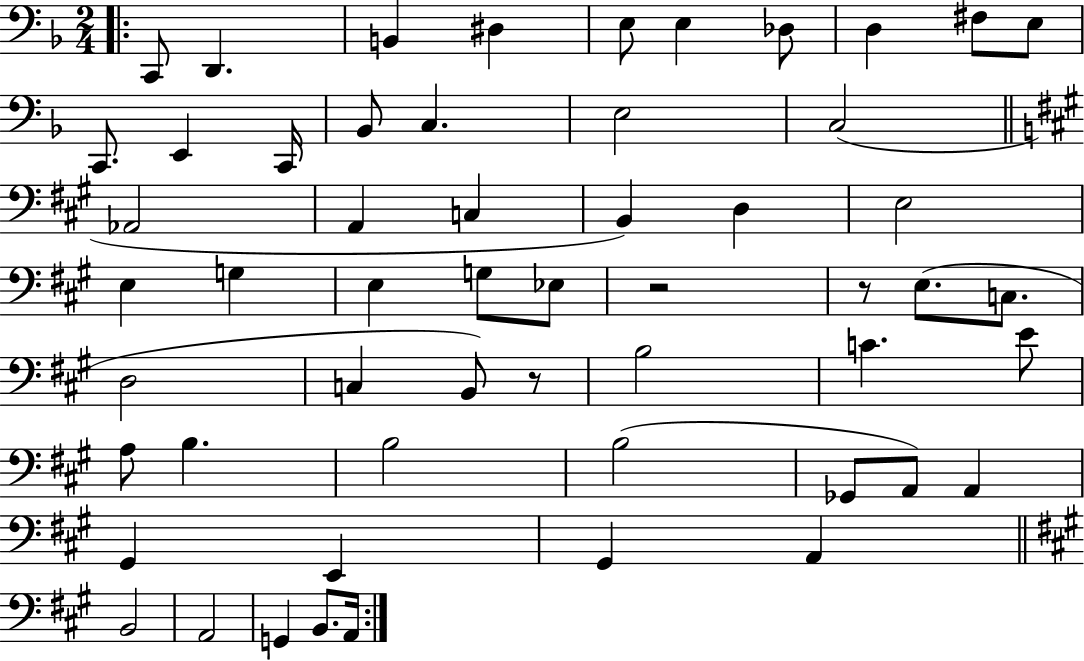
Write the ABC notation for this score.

X:1
T:
M:2/4
L:1/8
K:F clef=bass
|: C,, D,,3 | =B,,2 ^D,2 | E, E,2 _D, | D,2 ^F, E, |
C,,3/2 E,,2 C,,/2 | B,, C,3 | E,4 | (C,4 ||
K:A clef=bass
_A,,4 | A,,2 =C,2 | B,,2) D,2 | E,4 |
E,2 =G,2 | E,2 =G, _E, | z4 | z (E,3/2 =C,3/2 |
D,4 | =C,2 B,,) z | B,4 | =C3 E |
A, B,3 | B,4 | (B,4 | _G,, A,,) A,,2 |
G,,2 E,,2 | G,,2 A,,2 ||
K:A clef=bass
B,,4 | A,,4 | =G,,2 B,,3/2 A,,/2 :|